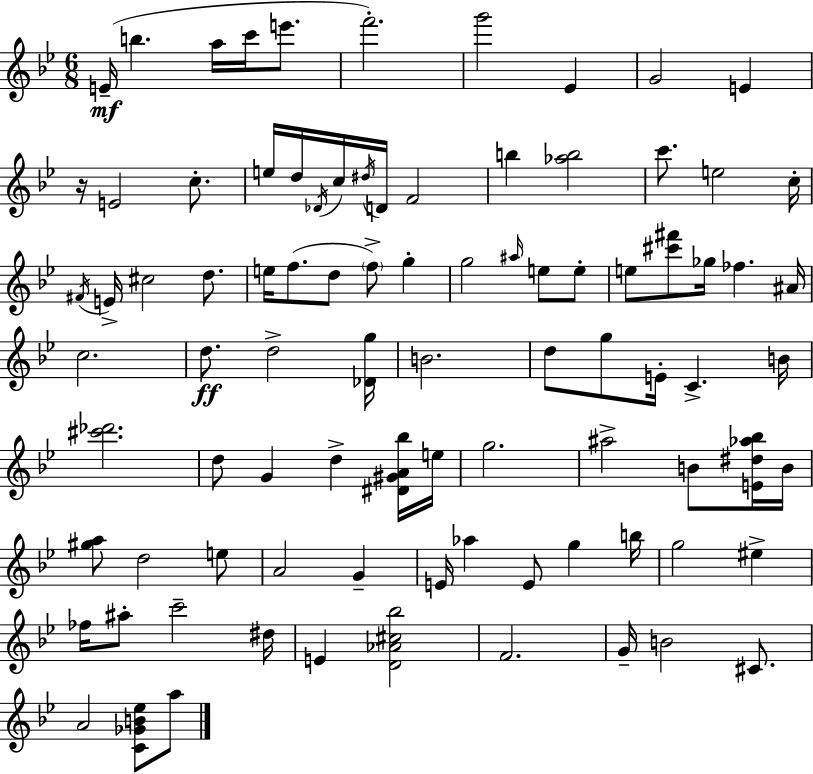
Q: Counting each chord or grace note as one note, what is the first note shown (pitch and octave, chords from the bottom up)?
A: E4